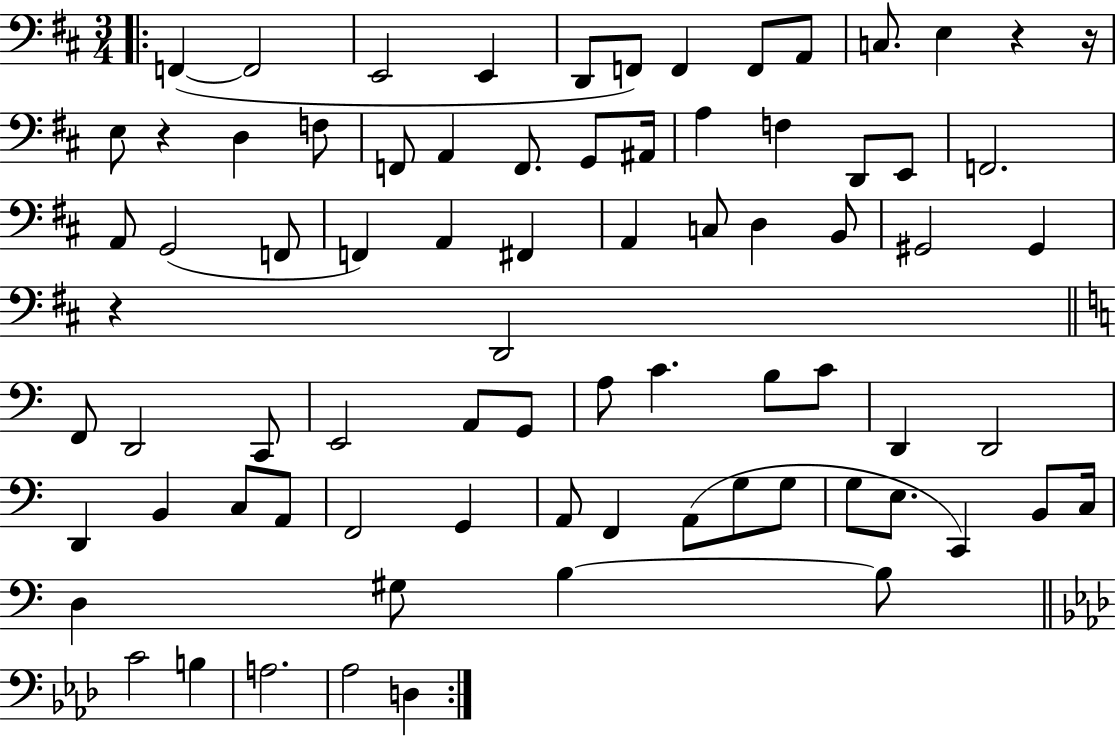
F2/q F2/h E2/h E2/q D2/e F2/e F2/q F2/e A2/e C3/e. E3/q R/q R/s E3/e R/q D3/q F3/e F2/e A2/q F2/e. G2/e A#2/s A3/q F3/q D2/e E2/e F2/h. A2/e G2/h F2/e F2/q A2/q F#2/q A2/q C3/e D3/q B2/e G#2/h G#2/q R/q D2/h F2/e D2/h C2/e E2/h A2/e G2/e A3/e C4/q. B3/e C4/e D2/q D2/h D2/q B2/q C3/e A2/e F2/h G2/q A2/e F2/q A2/e G3/e G3/e G3/e E3/e. C2/q B2/e C3/s D3/q G#3/e B3/q B3/e C4/h B3/q A3/h. Ab3/h D3/q